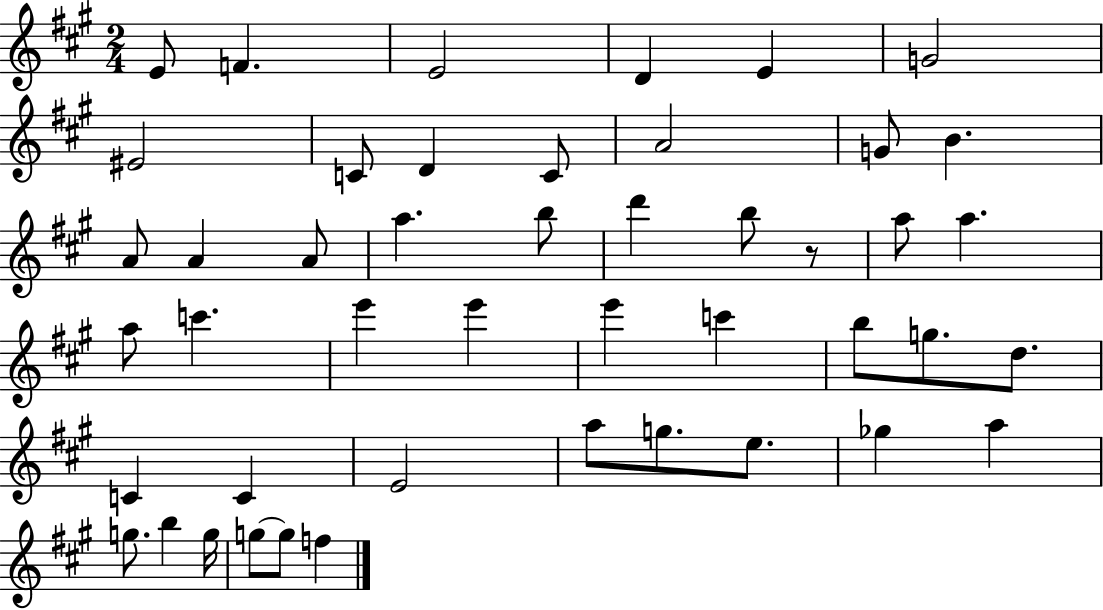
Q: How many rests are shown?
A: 1